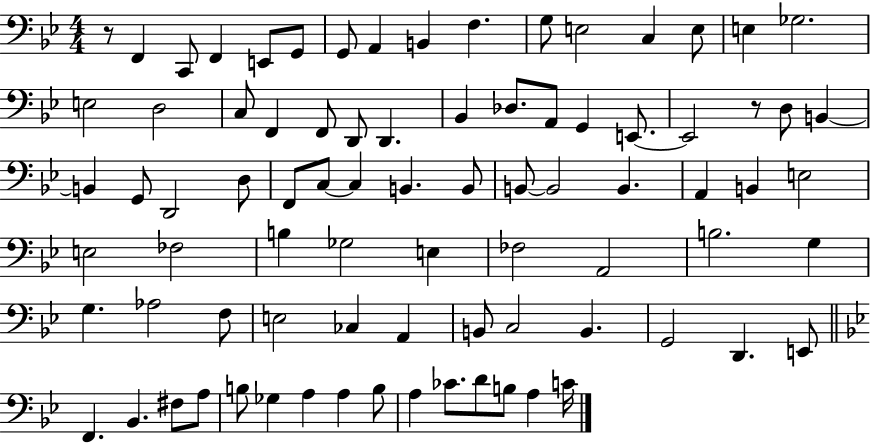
R/e F2/q C2/e F2/q E2/e G2/e G2/e A2/q B2/q F3/q. G3/e E3/h C3/q E3/e E3/q Gb3/h. E3/h D3/h C3/e F2/q F2/e D2/e D2/q. Bb2/q Db3/e. A2/e G2/q E2/e. E2/h R/e D3/e B2/q B2/q G2/e D2/h D3/e F2/e C3/e C3/q B2/q. B2/e B2/e B2/h B2/q. A2/q B2/q E3/h E3/h Fb3/h B3/q Gb3/h E3/q Fb3/h A2/h B3/h. G3/q G3/q. Ab3/h F3/e E3/h Cb3/q A2/q B2/e C3/h B2/q. G2/h D2/q. E2/e F2/q. Bb2/q. F#3/e A3/e B3/e Gb3/q A3/q A3/q B3/e A3/q Cb4/e. D4/e B3/e A3/q C4/s